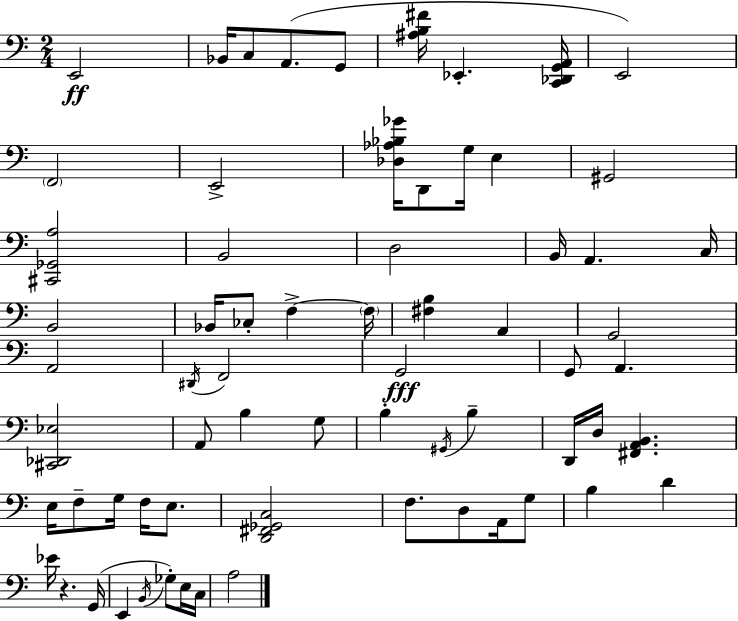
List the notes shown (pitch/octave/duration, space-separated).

E2/h Bb2/s C3/e A2/e. G2/e [A#3,B3,F#4]/s Eb2/q. [C2,Db2,G2,A2]/s E2/h F2/h E2/h [Db3,Ab3,Bb3,Gb4]/s D2/e G3/s E3/q G#2/h [C#2,Gb2,A3]/h B2/h D3/h B2/s A2/q. C3/s B2/h Bb2/s Cb3/e F3/q F3/s [F#3,B3]/q A2/q G2/h A2/h {D#2/s} F2/h G2/h G2/e A2/q. [C#2,Db2,Eb3]/h A2/e B3/q G3/e B3/q {G#2/s} B3/q D2/s D3/s [F#2,A2,B2]/q. E3/s F3/e G3/s F3/s E3/e. [D2,F#2,Gb2,C3]/h F3/e. D3/e A2/s G3/e B3/q D4/q Eb4/s R/q. G2/s E2/q {B2/s} Gb3/e E3/s C3/s A3/h